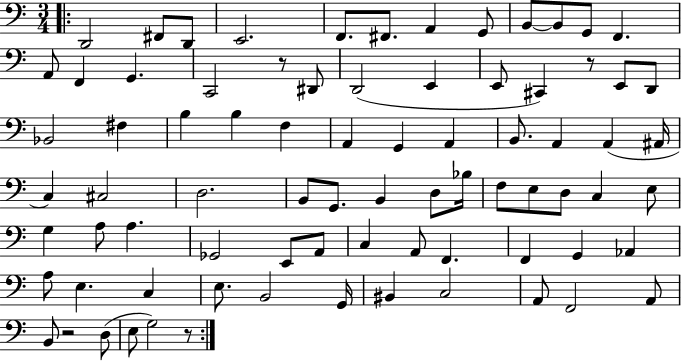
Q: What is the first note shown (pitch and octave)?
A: D2